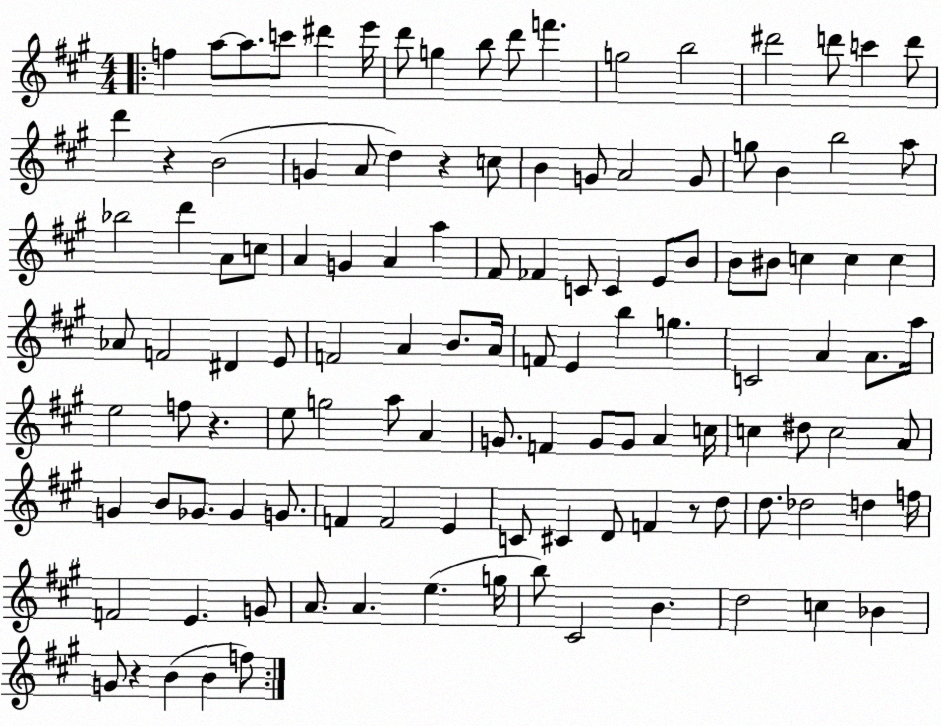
X:1
T:
M:4/4
L:1/8
K:A
|: =f2 a- a3/2 =c' ^d'2 e'/2 | d' =g2 b d' =f'3 | =g4 b4 | ^d'4 =d' =c'2 =d' |
d'2 z2 (B4 | =G2 A d2) z2 =c | B2 =G A4 =G | =g B2 b4 a |
_b4 d'2 A =c | A2 =G2 A2 a2 | F _F2 =C =C2 E B | B ^B =c2 =c2 =c2 |
_A =F4 ^D2 E | =F4 A2 B3/2 A/2 | =F E2 b2 =g3 | =C4 A2 A3/2 a/2 |
e4 =f z3 | e =g4 a A2 | =G3/2 =F2 =G =G A2 =c/2 | =c2 ^d =c4 A |
=G2 B _G3/2 _G2 =G3/2 | =F2 =F4 E2 | =C ^C2 D =F2 z d | d3/2 _d4 =d2 =f/2 |
=F4 E3 =G | A3/2 A3 (e3 =g/2 | b) C4 B3 | d4 =c2 _B2 |
=G z2 (B2 B2 =f) :|